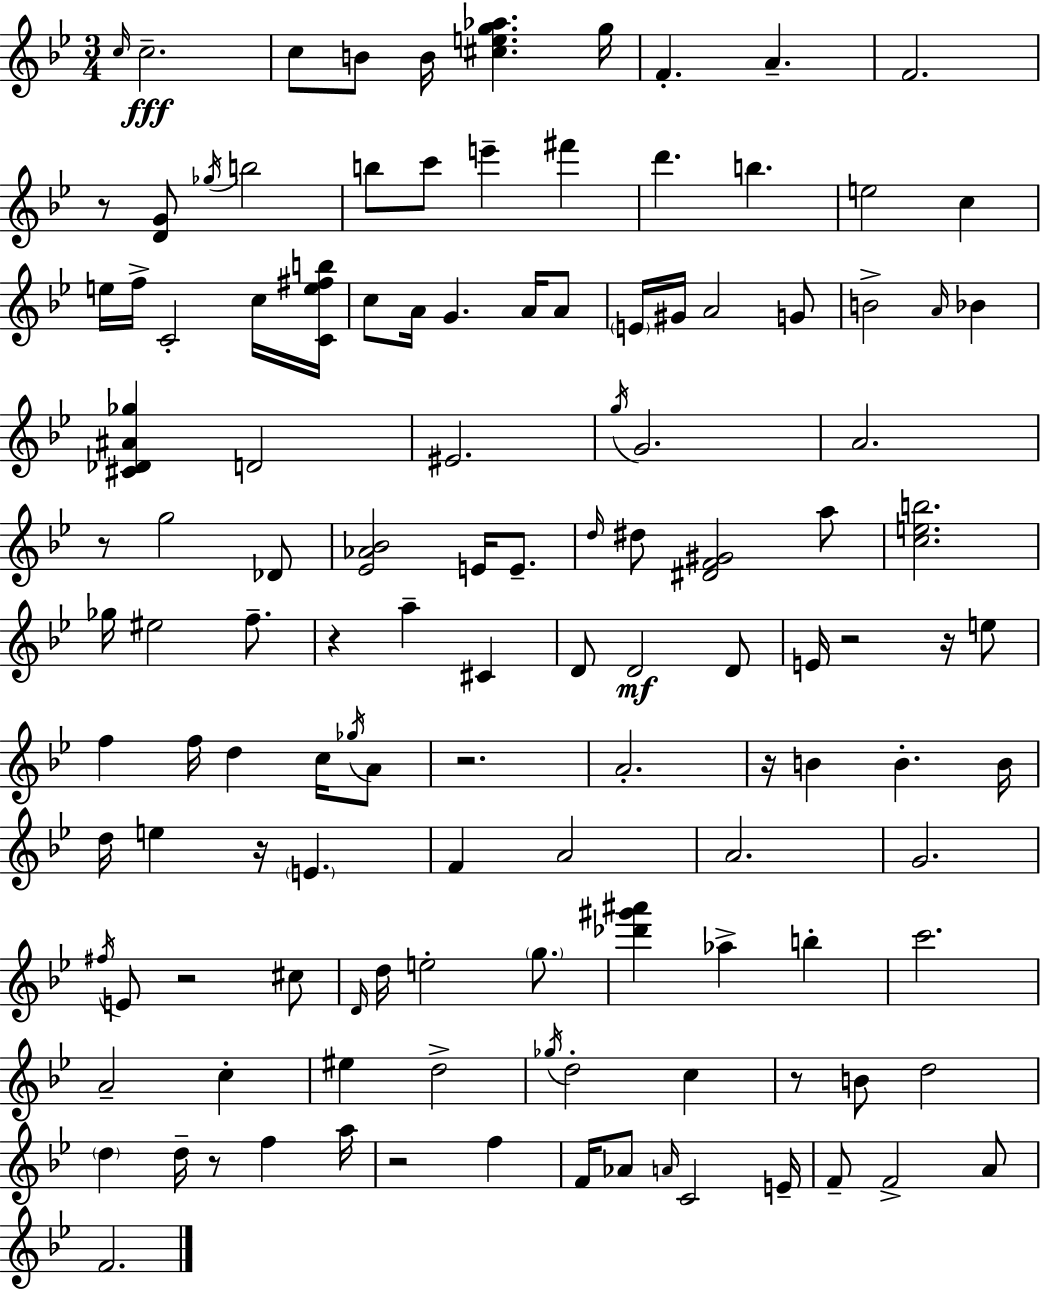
{C5/s} C5/h. C5/e B4/e B4/s [C#5,E5,G5,Ab5]/q. G5/s F4/q. A4/q. F4/h. R/e [D4,G4]/e {Gb5/s} B5/h B5/e C6/e E6/q F#6/q D6/q. B5/q. E5/h C5/q E5/s F5/s C4/h C5/s [C4,E5,F#5,B5]/s C5/e A4/s G4/q. A4/s A4/e E4/s G#4/s A4/h G4/e B4/h {A4/s} Bb4/q [C#4,Db4,A#4,Gb5]/q D4/h E#4/h. {G5/s} G4/h. A4/h. R/e G5/h Db4/e [Eb4,Ab4,Bb4]/h E4/s E4/e. {D5/s} D#5/e [D#4,F4,G#4]/h A5/e [C5,E5,B5]/h. Gb5/s E#5/h F5/e. R/q A5/q C#4/q D4/e D4/h D4/e E4/s R/h R/s E5/e F5/q F5/s D5/q C5/s {Gb5/s} A4/e R/h. A4/h. R/s B4/q B4/q. B4/s D5/s E5/q R/s E4/q. F4/q A4/h A4/h. G4/h. {F#5/s} E4/e R/h C#5/e {D4/s} D5/s E5/h G5/e. [Db6,G#6,A#6]/q Ab5/q B5/q C6/h. A4/h C5/q E#5/q D5/h {Gb5/s} D5/h C5/q R/e B4/e D5/h D5/q D5/s R/e F5/q A5/s R/h F5/q F4/s Ab4/e {A4/s} C4/h E4/s F4/e F4/h A4/e F4/h.